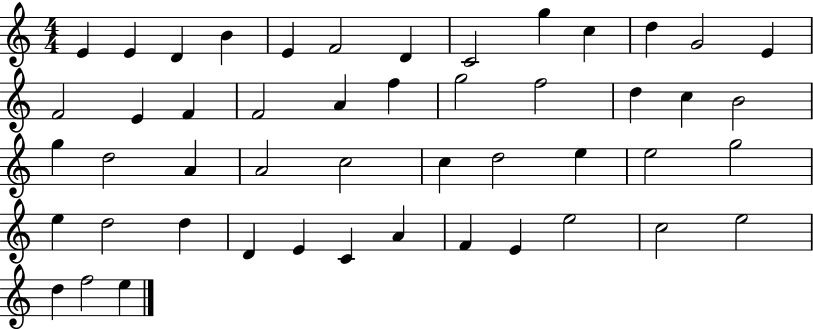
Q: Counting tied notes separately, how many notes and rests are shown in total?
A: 49